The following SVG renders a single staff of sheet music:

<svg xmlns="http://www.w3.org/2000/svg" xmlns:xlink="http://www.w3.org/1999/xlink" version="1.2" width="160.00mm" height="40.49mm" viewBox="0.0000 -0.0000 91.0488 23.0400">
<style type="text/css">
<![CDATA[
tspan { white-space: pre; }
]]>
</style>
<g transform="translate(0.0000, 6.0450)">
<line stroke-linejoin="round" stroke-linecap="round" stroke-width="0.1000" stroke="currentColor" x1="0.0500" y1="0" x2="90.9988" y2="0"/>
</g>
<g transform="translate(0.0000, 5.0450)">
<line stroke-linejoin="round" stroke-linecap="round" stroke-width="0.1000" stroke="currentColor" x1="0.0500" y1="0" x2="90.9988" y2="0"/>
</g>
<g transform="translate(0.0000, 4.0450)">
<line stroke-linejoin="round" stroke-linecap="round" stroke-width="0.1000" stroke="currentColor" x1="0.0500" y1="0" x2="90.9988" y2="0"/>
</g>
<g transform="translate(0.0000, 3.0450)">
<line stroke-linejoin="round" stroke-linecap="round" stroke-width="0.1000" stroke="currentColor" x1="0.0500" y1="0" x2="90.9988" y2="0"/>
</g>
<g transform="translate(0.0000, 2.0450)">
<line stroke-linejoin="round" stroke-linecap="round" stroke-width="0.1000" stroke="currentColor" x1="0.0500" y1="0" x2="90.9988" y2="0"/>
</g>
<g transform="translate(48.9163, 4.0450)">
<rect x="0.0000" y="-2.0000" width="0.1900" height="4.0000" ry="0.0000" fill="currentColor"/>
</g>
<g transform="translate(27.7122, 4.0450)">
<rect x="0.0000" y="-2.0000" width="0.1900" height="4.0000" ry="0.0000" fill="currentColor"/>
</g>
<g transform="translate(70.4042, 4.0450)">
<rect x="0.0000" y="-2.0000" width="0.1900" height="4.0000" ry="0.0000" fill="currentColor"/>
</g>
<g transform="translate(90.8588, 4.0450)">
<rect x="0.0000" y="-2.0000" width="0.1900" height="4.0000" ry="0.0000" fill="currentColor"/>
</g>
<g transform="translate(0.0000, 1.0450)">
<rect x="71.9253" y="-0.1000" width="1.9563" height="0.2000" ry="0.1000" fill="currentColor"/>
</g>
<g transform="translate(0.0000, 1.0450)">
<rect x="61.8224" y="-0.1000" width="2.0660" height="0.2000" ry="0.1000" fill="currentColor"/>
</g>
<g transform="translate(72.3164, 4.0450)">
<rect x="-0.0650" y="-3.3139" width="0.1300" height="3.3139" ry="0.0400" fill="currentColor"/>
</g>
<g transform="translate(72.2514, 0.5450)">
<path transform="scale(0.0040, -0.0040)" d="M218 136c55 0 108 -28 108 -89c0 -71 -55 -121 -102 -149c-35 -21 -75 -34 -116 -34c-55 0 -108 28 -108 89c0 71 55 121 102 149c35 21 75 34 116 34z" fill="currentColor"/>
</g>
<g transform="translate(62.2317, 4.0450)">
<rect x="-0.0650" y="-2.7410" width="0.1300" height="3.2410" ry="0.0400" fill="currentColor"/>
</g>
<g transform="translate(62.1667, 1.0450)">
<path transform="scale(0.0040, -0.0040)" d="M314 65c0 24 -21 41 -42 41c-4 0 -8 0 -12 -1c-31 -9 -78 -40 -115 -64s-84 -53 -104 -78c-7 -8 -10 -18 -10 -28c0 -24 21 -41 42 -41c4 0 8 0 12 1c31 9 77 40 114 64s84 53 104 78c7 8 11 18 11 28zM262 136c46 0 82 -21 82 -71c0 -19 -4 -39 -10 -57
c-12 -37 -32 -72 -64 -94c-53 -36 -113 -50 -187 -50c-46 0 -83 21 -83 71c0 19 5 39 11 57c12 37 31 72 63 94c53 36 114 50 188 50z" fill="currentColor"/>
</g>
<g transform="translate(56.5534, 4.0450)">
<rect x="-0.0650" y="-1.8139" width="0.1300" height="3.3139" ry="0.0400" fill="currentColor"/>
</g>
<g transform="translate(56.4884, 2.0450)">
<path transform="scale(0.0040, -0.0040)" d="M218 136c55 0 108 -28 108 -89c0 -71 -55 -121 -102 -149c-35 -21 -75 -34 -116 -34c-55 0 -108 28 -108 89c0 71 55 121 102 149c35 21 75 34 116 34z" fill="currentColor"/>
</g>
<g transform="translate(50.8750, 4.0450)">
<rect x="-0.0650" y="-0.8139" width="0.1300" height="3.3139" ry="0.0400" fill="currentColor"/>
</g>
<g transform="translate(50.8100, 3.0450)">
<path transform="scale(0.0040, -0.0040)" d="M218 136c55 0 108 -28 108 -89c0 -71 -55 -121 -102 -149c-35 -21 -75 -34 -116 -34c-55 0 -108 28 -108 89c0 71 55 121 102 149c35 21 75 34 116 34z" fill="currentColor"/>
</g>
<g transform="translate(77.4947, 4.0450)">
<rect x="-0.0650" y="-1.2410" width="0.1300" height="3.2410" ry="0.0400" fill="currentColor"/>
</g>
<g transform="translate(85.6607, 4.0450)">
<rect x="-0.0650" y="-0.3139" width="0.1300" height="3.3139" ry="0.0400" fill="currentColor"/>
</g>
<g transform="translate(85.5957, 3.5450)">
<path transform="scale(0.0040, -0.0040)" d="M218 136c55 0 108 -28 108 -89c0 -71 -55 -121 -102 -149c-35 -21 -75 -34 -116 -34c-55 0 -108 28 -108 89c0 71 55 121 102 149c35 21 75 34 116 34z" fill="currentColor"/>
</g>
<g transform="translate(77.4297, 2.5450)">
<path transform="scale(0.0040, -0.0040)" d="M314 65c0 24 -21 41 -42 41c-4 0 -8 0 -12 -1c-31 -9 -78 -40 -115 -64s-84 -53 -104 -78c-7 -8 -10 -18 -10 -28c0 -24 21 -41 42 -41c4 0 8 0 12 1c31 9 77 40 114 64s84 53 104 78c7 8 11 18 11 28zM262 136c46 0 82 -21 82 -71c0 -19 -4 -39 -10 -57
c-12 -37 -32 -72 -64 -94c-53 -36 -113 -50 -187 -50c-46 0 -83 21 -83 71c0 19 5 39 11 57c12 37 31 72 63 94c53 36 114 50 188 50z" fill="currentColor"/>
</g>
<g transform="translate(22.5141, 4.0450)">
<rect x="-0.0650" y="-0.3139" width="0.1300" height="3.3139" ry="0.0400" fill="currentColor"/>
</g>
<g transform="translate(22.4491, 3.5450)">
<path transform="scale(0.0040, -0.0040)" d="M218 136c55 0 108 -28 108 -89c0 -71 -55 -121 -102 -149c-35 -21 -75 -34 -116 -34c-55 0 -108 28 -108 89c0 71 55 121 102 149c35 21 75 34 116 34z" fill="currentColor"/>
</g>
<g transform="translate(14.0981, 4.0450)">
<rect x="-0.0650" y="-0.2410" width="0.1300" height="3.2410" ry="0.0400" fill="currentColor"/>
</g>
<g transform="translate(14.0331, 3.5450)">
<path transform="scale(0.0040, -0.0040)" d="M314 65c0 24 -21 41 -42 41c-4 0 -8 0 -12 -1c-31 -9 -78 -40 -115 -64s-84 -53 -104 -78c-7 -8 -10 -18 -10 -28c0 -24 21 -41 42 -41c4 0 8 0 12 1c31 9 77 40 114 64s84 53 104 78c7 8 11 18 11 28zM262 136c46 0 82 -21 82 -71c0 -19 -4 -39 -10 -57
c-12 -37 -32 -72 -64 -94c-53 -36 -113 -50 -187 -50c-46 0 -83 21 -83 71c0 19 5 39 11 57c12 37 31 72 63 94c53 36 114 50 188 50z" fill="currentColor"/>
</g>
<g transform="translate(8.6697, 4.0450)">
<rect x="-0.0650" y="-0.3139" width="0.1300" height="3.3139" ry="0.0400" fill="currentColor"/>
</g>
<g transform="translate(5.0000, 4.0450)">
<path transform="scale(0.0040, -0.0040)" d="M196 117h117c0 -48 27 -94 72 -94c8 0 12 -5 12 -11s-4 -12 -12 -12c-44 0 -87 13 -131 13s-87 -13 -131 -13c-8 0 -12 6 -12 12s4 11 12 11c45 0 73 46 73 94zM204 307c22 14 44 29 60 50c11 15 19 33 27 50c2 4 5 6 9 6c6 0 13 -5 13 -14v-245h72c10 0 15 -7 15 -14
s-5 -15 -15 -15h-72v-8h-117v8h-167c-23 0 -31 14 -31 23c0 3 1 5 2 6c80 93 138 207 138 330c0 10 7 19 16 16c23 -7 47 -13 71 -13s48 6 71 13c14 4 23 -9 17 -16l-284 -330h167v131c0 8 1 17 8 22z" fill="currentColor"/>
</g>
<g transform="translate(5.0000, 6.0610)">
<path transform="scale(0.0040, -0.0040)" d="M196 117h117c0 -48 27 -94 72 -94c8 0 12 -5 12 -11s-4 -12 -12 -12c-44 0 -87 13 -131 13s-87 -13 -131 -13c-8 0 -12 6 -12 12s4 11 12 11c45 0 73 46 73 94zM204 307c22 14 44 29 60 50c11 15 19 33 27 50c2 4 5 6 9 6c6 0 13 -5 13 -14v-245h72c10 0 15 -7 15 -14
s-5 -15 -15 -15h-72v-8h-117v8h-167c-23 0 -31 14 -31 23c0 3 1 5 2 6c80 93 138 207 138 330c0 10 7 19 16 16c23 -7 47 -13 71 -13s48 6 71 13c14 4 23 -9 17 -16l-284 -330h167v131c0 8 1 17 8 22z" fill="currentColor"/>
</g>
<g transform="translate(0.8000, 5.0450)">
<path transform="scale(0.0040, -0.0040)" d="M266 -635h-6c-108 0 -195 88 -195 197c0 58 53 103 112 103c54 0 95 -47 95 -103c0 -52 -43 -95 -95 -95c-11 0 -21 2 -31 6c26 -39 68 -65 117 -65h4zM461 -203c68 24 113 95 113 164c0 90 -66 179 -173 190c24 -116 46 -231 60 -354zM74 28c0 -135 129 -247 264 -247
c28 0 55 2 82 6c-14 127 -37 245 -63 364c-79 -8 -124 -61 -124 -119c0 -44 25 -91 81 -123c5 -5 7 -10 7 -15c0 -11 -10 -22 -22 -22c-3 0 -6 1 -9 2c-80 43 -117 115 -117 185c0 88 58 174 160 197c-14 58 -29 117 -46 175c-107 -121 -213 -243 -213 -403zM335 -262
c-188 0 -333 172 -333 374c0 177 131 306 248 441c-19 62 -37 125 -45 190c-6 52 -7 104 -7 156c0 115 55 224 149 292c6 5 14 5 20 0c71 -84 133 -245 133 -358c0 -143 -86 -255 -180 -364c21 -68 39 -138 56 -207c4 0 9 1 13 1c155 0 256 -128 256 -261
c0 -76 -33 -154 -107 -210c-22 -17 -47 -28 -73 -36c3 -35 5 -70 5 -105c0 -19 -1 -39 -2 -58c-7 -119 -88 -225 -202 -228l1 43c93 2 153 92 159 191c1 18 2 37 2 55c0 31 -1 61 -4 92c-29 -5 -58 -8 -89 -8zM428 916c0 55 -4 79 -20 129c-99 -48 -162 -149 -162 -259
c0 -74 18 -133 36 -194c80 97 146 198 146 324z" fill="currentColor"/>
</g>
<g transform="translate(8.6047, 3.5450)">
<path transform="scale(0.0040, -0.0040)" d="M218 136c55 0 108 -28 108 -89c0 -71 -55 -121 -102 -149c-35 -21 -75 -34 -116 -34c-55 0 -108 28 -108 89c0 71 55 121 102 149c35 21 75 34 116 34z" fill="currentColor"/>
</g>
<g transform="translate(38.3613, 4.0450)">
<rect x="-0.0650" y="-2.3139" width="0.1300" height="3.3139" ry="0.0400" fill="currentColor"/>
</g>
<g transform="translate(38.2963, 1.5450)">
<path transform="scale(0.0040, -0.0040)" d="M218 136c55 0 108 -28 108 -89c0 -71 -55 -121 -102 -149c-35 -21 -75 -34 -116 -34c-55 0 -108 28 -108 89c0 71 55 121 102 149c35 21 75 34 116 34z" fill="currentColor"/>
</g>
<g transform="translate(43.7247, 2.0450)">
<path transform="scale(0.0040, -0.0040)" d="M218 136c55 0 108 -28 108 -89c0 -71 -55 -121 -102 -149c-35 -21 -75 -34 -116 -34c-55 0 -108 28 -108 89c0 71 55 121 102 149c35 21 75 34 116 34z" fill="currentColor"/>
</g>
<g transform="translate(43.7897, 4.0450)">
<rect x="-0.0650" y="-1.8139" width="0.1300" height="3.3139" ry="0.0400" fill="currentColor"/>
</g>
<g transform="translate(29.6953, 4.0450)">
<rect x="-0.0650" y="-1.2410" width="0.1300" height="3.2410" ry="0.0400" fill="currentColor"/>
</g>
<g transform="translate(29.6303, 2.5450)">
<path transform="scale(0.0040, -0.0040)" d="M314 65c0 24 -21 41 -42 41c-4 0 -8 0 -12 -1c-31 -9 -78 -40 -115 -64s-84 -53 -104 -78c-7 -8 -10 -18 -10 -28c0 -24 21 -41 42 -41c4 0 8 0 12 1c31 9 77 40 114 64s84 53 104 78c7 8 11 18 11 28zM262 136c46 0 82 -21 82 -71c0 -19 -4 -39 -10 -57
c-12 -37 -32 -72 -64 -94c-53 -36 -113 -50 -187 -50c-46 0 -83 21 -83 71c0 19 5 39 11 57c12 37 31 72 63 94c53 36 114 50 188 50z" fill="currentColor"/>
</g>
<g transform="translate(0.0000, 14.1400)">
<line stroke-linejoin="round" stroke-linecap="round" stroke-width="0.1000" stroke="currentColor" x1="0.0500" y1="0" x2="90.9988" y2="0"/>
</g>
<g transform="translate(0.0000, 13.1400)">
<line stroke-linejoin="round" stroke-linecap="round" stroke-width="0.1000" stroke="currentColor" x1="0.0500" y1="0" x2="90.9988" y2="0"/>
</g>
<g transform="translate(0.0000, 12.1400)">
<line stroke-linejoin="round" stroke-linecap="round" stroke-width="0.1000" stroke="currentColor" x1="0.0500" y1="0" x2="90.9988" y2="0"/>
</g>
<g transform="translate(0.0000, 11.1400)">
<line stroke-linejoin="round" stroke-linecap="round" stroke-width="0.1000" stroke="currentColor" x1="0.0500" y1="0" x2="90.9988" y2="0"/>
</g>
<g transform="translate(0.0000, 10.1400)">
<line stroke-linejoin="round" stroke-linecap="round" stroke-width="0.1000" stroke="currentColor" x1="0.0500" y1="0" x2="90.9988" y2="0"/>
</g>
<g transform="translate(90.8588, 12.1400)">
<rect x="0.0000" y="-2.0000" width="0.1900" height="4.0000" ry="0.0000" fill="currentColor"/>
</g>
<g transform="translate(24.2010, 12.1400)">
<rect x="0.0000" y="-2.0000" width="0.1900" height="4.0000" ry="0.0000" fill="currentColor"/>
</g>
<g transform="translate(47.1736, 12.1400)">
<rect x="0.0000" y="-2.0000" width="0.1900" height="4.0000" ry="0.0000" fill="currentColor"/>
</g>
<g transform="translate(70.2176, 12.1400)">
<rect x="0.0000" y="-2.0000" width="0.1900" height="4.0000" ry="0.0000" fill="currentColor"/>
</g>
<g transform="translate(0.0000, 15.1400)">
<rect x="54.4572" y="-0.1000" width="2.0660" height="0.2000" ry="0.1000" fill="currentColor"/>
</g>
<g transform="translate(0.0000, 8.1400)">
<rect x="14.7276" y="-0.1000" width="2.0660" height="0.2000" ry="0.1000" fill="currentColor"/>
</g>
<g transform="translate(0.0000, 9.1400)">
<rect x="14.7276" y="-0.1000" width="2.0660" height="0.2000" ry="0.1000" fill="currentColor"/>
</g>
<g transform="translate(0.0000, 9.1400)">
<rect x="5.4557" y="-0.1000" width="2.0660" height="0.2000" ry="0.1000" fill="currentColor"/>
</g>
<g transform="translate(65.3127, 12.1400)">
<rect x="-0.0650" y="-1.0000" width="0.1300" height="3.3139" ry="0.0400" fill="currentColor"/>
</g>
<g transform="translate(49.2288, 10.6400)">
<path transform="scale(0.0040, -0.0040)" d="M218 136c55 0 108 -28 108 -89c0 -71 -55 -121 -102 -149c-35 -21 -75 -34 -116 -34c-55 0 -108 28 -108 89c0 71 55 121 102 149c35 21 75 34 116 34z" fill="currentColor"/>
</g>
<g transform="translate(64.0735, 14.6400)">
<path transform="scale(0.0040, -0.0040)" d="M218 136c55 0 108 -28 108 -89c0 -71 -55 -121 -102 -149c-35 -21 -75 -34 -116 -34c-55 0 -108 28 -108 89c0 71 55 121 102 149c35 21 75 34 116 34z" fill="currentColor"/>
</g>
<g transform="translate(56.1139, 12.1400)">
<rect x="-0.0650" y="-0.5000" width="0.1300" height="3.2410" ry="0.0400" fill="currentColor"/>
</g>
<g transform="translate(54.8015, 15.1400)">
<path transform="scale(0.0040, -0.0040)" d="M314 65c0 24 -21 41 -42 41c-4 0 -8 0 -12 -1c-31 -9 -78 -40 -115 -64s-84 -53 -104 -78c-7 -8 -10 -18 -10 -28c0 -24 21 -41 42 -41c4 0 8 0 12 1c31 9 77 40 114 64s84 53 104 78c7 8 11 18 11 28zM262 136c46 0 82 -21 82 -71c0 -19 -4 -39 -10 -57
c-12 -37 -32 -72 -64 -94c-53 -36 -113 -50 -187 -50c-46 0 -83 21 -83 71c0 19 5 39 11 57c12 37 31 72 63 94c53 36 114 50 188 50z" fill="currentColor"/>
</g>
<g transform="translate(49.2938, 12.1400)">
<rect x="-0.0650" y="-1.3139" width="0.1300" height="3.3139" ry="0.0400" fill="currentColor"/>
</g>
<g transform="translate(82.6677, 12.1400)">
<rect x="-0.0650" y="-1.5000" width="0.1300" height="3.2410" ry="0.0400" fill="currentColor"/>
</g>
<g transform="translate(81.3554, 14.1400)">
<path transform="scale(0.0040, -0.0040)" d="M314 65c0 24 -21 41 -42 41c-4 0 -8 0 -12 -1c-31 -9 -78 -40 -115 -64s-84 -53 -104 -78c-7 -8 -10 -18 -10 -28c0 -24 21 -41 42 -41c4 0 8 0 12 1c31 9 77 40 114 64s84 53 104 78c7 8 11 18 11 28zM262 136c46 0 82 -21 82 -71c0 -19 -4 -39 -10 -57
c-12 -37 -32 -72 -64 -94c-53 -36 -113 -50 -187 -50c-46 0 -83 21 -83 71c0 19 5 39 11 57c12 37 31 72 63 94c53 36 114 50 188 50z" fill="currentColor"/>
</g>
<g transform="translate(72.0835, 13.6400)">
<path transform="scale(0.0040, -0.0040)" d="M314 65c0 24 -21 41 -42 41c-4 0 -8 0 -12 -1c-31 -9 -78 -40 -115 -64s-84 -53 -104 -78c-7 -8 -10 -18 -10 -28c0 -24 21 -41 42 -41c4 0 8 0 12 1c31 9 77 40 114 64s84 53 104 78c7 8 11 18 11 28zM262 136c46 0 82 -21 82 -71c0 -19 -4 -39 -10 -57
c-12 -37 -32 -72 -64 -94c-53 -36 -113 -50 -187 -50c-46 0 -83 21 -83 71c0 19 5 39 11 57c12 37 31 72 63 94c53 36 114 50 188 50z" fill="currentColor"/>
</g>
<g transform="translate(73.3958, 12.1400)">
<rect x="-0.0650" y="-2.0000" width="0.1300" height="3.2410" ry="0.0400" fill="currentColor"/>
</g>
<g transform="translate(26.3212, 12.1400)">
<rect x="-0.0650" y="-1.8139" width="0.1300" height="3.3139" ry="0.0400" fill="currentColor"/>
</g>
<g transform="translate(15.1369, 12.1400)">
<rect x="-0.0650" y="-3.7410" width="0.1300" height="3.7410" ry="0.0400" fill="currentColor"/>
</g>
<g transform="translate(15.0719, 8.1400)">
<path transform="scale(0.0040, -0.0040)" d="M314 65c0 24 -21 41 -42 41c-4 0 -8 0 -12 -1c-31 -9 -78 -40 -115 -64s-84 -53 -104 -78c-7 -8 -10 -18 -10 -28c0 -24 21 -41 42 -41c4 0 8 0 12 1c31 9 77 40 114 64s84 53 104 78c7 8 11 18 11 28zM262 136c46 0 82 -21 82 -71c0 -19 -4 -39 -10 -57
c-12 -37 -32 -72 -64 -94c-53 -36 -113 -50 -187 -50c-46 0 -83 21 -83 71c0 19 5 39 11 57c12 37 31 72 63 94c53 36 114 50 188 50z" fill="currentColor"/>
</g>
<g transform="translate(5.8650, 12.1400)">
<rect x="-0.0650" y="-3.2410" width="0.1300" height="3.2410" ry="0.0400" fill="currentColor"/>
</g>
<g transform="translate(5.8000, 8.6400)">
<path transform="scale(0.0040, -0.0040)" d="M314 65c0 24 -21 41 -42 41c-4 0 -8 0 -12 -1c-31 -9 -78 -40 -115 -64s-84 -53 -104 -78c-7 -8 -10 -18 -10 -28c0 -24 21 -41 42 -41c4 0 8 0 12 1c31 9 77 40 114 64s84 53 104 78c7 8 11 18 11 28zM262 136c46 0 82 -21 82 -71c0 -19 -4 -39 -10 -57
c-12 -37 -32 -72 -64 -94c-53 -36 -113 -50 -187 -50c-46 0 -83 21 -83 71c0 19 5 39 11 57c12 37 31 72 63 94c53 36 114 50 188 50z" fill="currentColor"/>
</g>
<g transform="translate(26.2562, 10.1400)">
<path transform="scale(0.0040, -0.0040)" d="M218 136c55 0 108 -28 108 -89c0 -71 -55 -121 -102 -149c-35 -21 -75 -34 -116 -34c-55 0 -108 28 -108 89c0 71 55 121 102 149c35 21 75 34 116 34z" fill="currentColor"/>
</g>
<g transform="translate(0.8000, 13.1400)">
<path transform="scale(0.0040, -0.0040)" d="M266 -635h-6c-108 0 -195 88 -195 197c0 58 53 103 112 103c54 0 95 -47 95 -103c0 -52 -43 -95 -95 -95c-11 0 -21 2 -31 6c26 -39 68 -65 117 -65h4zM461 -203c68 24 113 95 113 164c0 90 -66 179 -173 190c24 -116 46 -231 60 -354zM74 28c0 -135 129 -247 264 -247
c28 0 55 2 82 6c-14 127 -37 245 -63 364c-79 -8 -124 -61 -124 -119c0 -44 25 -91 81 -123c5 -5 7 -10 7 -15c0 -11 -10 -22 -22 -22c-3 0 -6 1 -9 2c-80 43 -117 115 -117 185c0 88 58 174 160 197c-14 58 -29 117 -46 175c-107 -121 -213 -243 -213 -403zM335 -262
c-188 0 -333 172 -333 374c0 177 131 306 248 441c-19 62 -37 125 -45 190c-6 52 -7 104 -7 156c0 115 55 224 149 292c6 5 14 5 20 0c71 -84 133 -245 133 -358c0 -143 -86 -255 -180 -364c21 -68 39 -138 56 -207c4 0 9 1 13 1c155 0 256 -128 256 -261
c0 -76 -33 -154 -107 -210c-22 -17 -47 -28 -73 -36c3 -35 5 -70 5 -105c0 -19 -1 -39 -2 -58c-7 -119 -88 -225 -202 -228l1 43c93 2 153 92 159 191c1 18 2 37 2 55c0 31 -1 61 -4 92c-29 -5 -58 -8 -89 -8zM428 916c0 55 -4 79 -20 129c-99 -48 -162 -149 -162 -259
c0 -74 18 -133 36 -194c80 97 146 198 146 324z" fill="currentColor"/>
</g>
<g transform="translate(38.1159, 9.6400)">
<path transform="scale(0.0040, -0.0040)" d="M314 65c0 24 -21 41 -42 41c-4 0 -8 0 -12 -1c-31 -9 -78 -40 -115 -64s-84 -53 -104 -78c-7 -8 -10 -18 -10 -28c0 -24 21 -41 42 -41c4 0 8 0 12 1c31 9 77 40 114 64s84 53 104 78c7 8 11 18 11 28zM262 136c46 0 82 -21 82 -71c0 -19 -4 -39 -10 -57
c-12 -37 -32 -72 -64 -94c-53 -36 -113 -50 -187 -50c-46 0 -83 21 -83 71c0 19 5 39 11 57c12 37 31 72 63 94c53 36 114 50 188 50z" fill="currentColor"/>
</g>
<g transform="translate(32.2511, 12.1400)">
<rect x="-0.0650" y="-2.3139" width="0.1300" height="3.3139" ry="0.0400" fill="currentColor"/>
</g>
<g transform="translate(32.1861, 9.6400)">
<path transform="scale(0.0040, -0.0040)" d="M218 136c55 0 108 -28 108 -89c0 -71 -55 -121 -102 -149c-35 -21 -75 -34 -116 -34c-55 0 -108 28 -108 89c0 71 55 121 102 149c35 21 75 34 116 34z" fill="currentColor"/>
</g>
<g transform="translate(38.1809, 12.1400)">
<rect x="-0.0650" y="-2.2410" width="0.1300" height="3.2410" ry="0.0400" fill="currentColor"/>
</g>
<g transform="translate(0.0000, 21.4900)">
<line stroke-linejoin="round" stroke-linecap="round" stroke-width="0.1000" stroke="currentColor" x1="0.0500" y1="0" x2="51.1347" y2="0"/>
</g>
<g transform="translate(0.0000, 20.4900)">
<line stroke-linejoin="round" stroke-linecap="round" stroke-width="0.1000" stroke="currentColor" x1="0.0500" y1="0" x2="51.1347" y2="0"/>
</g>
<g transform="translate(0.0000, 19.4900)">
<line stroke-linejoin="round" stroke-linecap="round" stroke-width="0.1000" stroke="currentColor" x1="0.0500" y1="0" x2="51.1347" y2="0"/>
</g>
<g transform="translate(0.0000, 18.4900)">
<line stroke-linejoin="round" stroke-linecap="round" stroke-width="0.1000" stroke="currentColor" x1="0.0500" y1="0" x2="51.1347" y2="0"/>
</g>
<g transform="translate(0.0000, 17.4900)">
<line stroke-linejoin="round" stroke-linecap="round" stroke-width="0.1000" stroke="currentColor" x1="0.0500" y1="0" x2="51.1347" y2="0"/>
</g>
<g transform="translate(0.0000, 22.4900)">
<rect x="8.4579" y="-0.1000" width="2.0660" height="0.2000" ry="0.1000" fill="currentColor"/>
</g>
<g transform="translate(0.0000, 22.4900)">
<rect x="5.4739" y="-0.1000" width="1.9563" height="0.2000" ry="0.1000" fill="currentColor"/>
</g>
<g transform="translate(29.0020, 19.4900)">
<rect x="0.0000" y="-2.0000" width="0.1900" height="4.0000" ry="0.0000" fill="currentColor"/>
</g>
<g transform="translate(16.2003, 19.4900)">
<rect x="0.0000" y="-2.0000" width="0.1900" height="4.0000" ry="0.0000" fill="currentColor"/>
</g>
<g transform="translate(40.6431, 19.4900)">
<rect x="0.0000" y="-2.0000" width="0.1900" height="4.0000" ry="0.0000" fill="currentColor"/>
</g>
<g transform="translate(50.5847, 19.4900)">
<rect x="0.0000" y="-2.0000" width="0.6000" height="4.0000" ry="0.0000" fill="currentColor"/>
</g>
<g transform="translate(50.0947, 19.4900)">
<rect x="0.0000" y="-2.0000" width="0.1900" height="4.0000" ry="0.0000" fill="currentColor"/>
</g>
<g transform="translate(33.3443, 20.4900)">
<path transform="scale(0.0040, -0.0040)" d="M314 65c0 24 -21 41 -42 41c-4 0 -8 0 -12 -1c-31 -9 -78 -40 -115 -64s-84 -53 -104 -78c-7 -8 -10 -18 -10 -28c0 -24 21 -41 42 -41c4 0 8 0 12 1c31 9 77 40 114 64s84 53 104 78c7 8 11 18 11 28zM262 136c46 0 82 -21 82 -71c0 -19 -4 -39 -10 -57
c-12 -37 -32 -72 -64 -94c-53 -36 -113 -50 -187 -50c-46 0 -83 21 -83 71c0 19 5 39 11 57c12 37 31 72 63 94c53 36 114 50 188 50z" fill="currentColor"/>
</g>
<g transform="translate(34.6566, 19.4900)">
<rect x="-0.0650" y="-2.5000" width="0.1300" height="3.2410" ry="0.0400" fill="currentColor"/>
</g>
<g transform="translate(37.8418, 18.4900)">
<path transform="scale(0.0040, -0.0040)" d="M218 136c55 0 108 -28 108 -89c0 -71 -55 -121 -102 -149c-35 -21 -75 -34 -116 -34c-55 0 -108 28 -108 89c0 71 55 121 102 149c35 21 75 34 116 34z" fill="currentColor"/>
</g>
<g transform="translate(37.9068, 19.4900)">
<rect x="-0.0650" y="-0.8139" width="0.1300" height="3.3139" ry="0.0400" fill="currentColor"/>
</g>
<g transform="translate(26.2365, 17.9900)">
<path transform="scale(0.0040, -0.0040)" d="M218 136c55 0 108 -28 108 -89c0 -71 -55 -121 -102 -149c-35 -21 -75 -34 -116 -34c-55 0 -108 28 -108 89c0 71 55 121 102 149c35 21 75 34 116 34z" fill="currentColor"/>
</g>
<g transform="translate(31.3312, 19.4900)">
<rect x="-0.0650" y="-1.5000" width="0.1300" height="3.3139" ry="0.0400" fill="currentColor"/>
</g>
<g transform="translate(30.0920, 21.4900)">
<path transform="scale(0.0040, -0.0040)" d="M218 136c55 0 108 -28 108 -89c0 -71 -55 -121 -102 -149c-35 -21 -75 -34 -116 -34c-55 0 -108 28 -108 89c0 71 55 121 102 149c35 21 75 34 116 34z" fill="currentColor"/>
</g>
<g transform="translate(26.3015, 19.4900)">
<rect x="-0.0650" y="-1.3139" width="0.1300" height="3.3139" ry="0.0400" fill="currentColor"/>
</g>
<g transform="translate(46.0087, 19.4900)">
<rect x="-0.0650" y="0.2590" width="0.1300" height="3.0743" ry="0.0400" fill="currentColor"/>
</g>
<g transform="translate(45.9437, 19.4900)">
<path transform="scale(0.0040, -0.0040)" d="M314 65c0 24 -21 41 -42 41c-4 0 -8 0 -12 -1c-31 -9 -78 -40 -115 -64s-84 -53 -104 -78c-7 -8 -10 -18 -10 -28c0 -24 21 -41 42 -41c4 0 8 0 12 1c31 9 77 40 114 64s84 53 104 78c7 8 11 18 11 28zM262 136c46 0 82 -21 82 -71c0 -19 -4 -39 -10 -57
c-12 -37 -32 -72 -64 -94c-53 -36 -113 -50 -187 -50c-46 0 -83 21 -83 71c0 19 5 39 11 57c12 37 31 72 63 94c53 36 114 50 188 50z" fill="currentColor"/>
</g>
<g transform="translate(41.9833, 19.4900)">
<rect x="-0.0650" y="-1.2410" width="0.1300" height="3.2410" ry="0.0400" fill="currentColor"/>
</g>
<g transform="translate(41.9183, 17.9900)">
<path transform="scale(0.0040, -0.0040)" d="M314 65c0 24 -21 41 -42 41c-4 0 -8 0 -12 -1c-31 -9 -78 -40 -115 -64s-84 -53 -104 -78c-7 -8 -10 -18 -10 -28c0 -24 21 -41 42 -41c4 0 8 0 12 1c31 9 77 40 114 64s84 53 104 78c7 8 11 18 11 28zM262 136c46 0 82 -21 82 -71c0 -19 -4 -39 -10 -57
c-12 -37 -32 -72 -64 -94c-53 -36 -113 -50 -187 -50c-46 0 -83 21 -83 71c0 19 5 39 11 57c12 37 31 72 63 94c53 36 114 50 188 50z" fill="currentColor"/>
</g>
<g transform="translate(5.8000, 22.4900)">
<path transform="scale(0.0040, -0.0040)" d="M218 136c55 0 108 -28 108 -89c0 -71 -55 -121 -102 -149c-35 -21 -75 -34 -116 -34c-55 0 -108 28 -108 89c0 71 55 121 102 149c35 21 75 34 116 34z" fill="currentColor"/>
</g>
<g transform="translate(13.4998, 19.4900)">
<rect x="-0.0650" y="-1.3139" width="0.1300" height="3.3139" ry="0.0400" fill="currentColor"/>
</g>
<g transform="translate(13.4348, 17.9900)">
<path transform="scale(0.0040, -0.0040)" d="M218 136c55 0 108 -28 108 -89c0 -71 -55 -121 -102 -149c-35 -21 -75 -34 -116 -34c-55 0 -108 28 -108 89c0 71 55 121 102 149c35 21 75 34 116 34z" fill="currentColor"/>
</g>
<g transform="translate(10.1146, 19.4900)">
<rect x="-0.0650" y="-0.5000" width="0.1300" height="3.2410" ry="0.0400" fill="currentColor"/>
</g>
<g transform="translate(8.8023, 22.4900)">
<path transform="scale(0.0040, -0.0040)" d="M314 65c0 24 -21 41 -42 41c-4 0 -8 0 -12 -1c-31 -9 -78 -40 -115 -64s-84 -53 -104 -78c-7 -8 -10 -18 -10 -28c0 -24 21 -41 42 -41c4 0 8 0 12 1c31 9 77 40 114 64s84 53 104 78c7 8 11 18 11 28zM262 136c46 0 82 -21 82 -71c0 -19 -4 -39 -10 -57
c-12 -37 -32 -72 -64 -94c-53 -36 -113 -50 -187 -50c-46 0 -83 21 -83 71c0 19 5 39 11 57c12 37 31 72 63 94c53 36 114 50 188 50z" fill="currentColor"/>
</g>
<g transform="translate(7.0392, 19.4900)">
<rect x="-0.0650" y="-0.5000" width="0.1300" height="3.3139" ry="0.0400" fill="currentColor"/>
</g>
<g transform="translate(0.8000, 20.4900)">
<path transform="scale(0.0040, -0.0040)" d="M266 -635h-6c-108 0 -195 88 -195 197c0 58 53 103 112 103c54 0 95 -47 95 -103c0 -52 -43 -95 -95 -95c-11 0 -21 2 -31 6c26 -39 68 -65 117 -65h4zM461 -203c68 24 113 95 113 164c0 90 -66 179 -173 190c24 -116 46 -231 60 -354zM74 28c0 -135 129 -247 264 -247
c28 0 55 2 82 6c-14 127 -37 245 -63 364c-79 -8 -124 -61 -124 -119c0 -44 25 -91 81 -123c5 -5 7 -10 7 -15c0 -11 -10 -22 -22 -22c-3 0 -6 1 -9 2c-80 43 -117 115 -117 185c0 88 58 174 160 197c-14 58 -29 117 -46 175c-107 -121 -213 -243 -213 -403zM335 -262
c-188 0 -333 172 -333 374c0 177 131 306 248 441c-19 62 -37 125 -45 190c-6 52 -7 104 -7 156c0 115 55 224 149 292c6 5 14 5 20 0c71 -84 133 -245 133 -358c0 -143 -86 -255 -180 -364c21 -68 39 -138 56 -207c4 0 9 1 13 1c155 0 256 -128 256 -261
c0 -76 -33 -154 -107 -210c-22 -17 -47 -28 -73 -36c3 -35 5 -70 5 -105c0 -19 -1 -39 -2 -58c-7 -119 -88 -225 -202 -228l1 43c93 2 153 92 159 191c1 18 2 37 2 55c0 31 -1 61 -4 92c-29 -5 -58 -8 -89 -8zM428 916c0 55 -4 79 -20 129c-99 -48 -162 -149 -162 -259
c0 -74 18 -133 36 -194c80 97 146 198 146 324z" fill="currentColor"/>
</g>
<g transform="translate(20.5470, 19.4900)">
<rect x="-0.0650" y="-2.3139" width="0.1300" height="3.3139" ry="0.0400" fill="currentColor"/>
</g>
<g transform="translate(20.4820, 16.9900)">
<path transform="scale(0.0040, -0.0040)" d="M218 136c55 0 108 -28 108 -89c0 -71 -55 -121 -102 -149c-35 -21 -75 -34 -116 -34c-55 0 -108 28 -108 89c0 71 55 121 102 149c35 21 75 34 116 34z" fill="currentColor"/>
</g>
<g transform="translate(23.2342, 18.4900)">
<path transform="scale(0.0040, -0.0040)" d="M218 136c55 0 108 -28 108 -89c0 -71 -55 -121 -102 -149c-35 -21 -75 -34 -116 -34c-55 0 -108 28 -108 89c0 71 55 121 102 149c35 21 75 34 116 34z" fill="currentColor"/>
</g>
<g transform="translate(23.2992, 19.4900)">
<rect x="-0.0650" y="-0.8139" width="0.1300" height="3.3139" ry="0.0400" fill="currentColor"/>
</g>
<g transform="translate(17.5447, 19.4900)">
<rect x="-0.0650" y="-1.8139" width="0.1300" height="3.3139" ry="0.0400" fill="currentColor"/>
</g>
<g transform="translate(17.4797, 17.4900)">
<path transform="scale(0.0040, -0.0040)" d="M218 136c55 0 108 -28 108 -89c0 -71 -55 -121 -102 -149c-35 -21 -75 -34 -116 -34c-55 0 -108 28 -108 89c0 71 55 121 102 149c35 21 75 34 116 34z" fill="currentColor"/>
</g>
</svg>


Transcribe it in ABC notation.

X:1
T:
M:4/4
L:1/8
K:C
c2 c4 c2 | e4 g2 f2 | d2 f2 a4 | b2 e4 c2 |
b4 c'4 | f2 g2 g4 | e2 C4 D2 | F4 E4 |
C2 C4 e2 | f2 g2 d2 e2 | E2 G4 d2 | e4 B4 |]